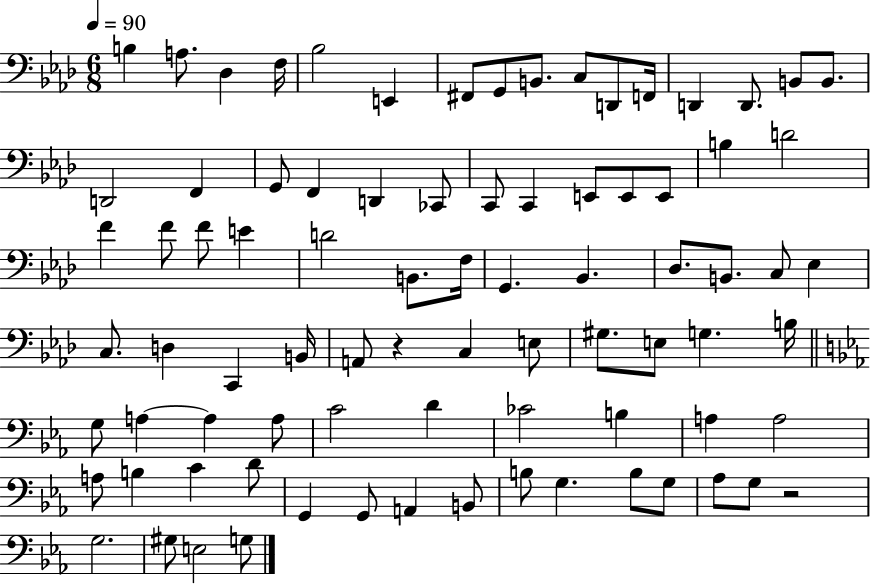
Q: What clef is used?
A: bass